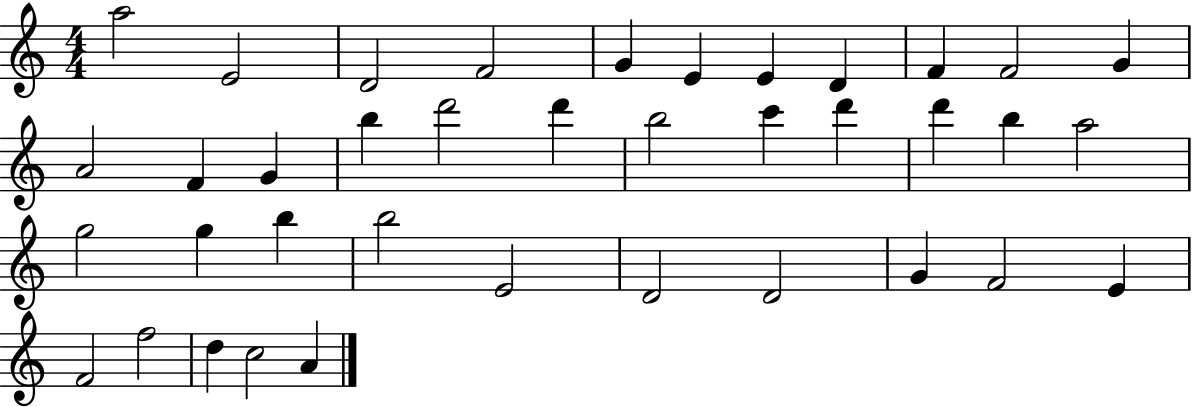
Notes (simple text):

A5/h E4/h D4/h F4/h G4/q E4/q E4/q D4/q F4/q F4/h G4/q A4/h F4/q G4/q B5/q D6/h D6/q B5/h C6/q D6/q D6/q B5/q A5/h G5/h G5/q B5/q B5/h E4/h D4/h D4/h G4/q F4/h E4/q F4/h F5/h D5/q C5/h A4/q